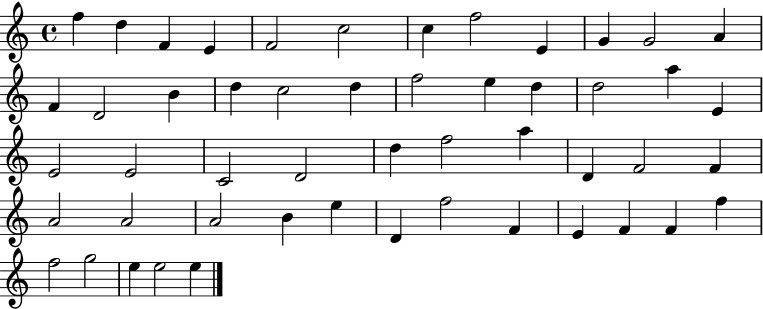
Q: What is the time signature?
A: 4/4